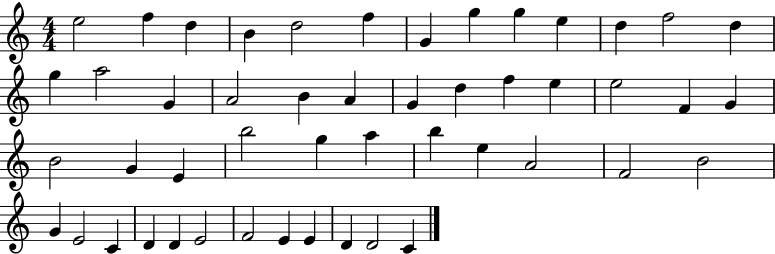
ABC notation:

X:1
T:
M:4/4
L:1/8
K:C
e4 f2 d2 | B2 d4 f2 | G2 g2 g2 e2 | d2 f4 d2 |
g2 a4 G2 | A4 B2 A2 | G2 d2 f2 e2 | e4 F2 G2 |
B4 G2 E2 | b4 g2 a2 | b2 e2 A4 | F4 B4 |
G2 E4 C2 | D2 D2 E4 | F4 E2 E2 | D2 D4 C2 |]